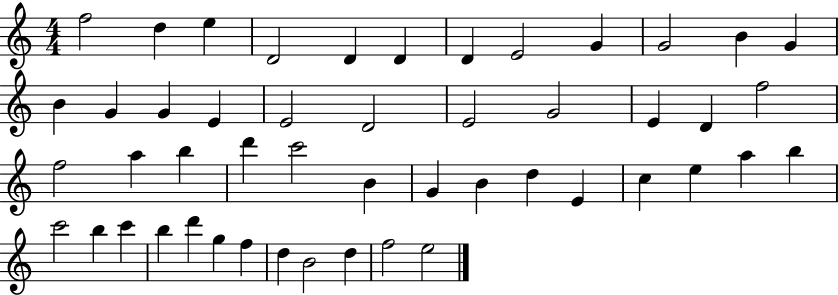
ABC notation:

X:1
T:
M:4/4
L:1/8
K:C
f4 d2 e2 | D4 D2 D2 | D2 E4 G2 | G4 B2 G2 |
B2 G2 G2 E2 | E4 D4 | E4 G4 | E2 D2 f4 |
f4 a2 b2 | d'2 c'4 B2 | G2 B2 d2 E2 | c2 e2 a2 b2 |
c'4 b2 c'2 | b2 d'2 g2 f2 | d2 B4 d2 | f4 e4 |]